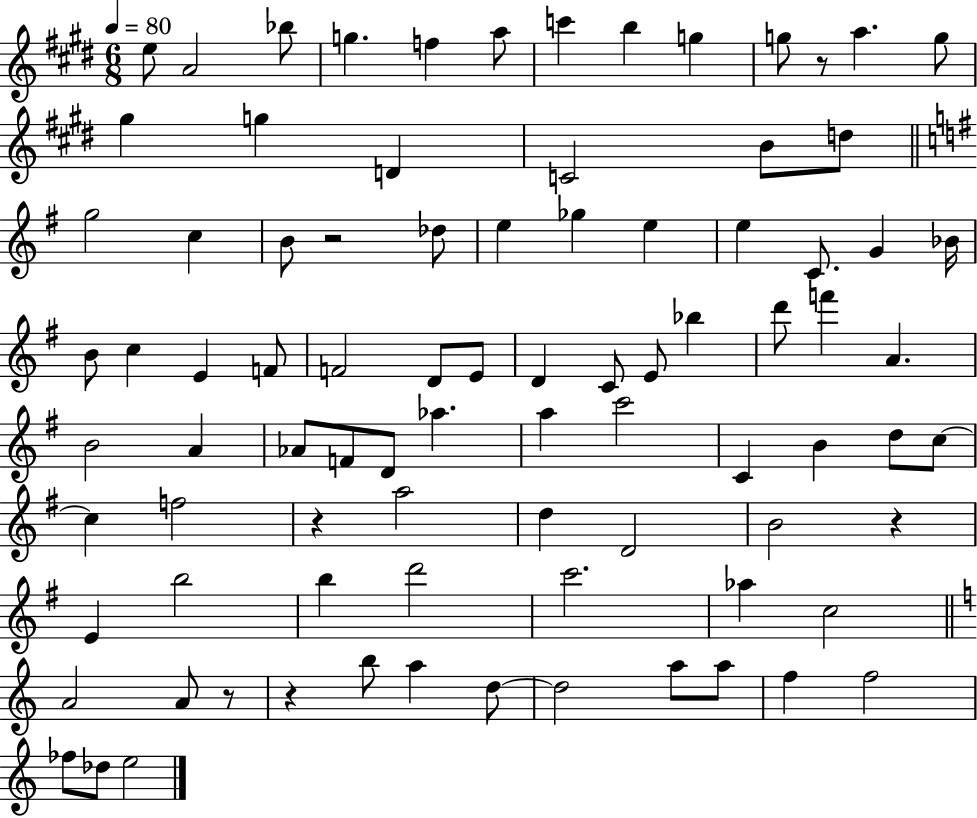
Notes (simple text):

E5/e A4/h Bb5/e G5/q. F5/q A5/e C6/q B5/q G5/q G5/e R/e A5/q. G5/e G#5/q G5/q D4/q C4/h B4/e D5/e G5/h C5/q B4/e R/h Db5/e E5/q Gb5/q E5/q E5/q C4/e. G4/q Bb4/s B4/e C5/q E4/q F4/e F4/h D4/e E4/e D4/q C4/e E4/e Bb5/q D6/e F6/q A4/q. B4/h A4/q Ab4/e F4/e D4/e Ab5/q. A5/q C6/h C4/q B4/q D5/e C5/e C5/q F5/h R/q A5/h D5/q D4/h B4/h R/q E4/q B5/h B5/q D6/h C6/h. Ab5/q C5/h A4/h A4/e R/e R/q B5/e A5/q D5/e D5/h A5/e A5/e F5/q F5/h Fb5/e Db5/e E5/h